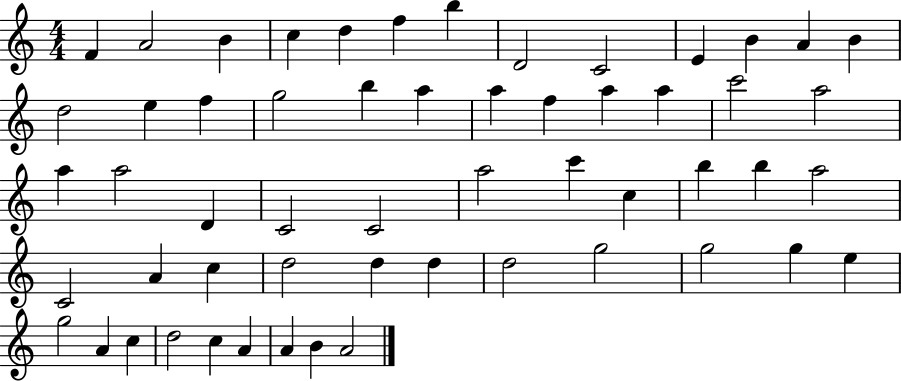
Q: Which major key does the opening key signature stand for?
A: C major